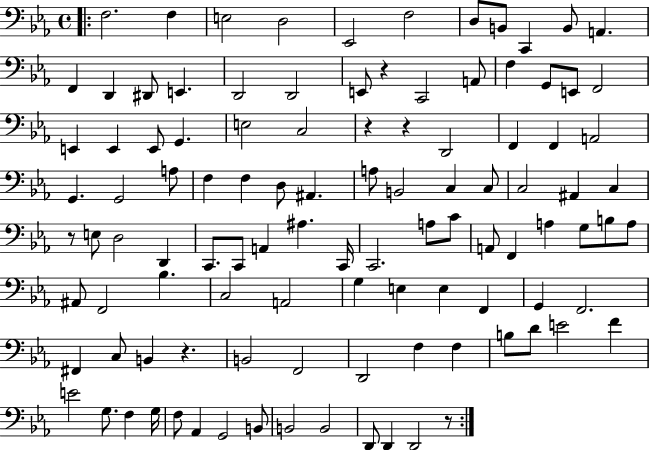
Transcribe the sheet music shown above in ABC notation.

X:1
T:
M:C
L:1/8
K:Eb clef=bass
|: F,6 F,2 | =E,4 D,4 | E,,4 F,4 | D, =B,, C,,2 =B,, =A,,3 |
F,,2 D,,2 ^D,, =E,,3 | D,,4 D,,4 | =E,, z2 C,,4 =A,, | F,2 G,, =E,, F,,4 |
=E,,2 =E,,2 =E,, G,,3 | =E,4 C,4 | z2 z2 D,,4 | F,,2 F,,2 =A,,4 |
G,,3 G,,4 =A, | F,2 F,2 D, ^A,,3 | =A, =B,,4 C,2 C, | C,4 ^A,,2 C,2 |
z =E, D,4 D,,2 | C,,3/2 C,, =A,,2 ^A,3 C,,/2 | C,,6 =A, C | =A,, F,,2 =A,2 G, =B, =A, |
^A,, F,,4 B,3 | C,4 =A,,4 | G,2 =E,2 =E,2 F,,2 | G,,2 F,,6 |
^F,,2 C, =B,,2 z3 | =B,,4 F,,4 | D,,4 F,2 F,2 | =B, D =E4 F2 |
=E4 G,3/2 F,2 G,/2 | F, A,,2 G,,4 =B,, | =B,,4 =B,,4 | D,, D,,2 D,,4 z :|